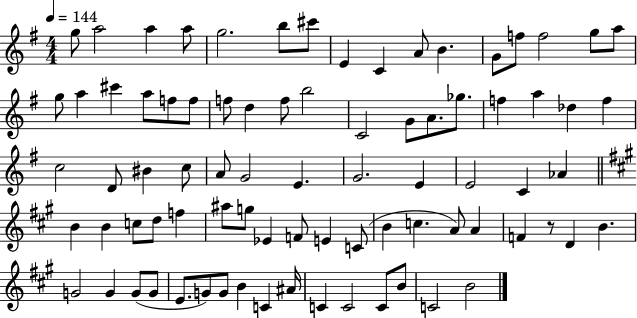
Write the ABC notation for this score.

X:1
T:
M:4/4
L:1/8
Q:1/4=144
K:G
g a4 a2 a | g6 b ^c' | E2 C2 A B3 | G =f =f4 g a |
g a2 ^c'2 a =f =f | =f d2 =f b4 | C4 G A3/2 _g3/2 | =f2 a2 _d2 =f2 |
c4 D ^B2 c | A G4 E3 | G6 E2 | E4 C2 _A2 ||
K:A
B2 B2 =c d =f2 | ^a =g _E2 =F =E2 (=C | B2 =c3 A) A2 | =F2 z D2 B3 |
=G4 =G2 (=G =G | E3/2 =G) =G B2 =C2 ^A/2 | =C2 =C4 =C B | =C4 B4 |]